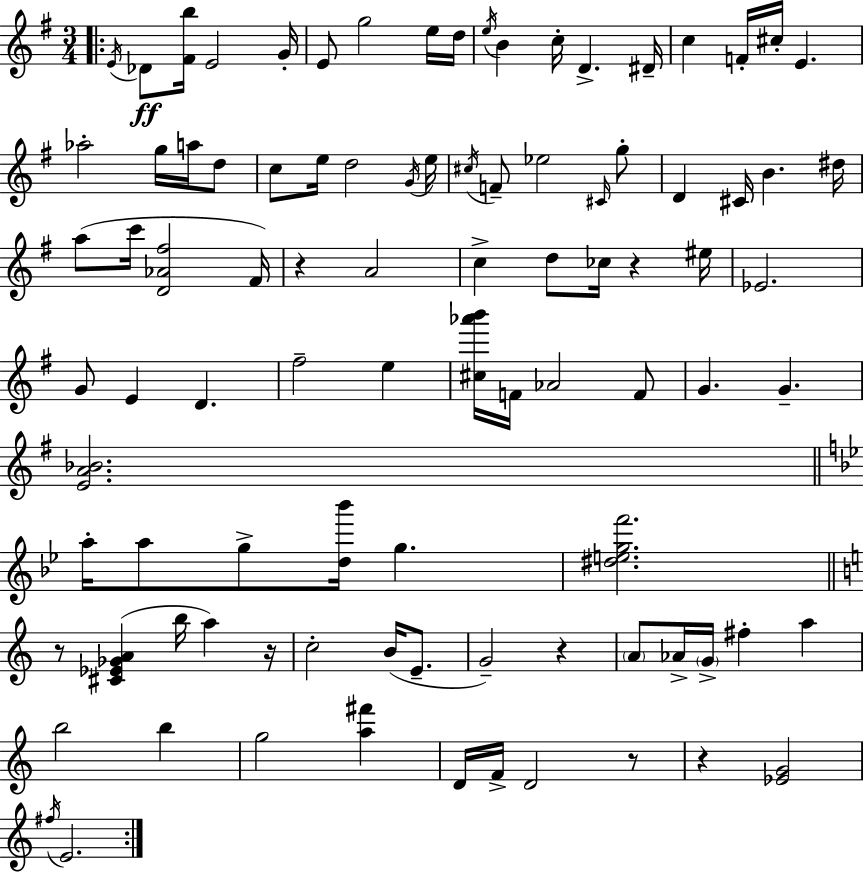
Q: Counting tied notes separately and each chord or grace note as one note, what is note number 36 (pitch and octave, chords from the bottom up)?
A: D#5